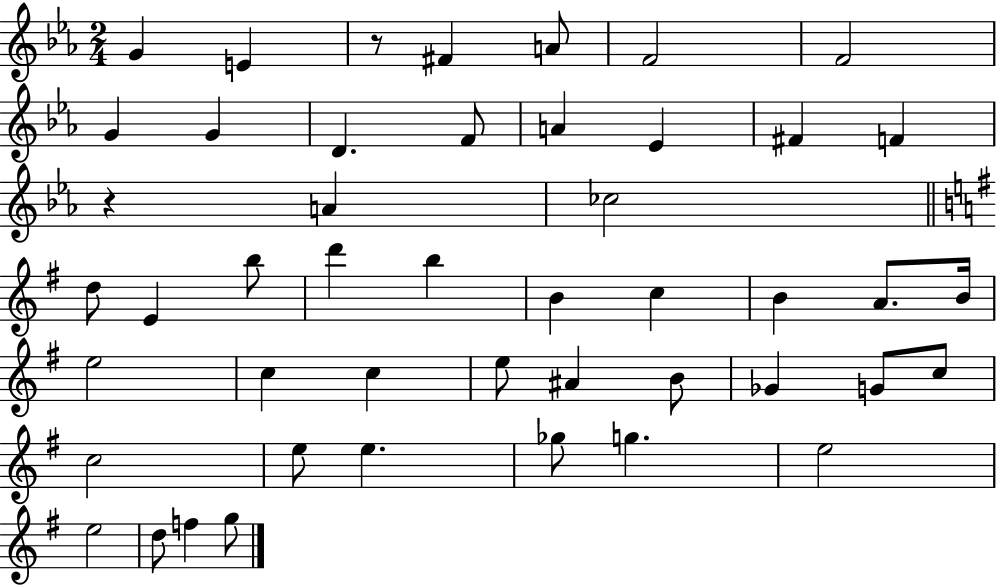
{
  \clef treble
  \numericTimeSignature
  \time 2/4
  \key ees \major
  g'4 e'4 | r8 fis'4 a'8 | f'2 | f'2 | \break g'4 g'4 | d'4. f'8 | a'4 ees'4 | fis'4 f'4 | \break r4 a'4 | ces''2 | \bar "||" \break \key g \major d''8 e'4 b''8 | d'''4 b''4 | b'4 c''4 | b'4 a'8. b'16 | \break e''2 | c''4 c''4 | e''8 ais'4 b'8 | ges'4 g'8 c''8 | \break c''2 | e''8 e''4. | ges''8 g''4. | e''2 | \break e''2 | d''8 f''4 g''8 | \bar "|."
}